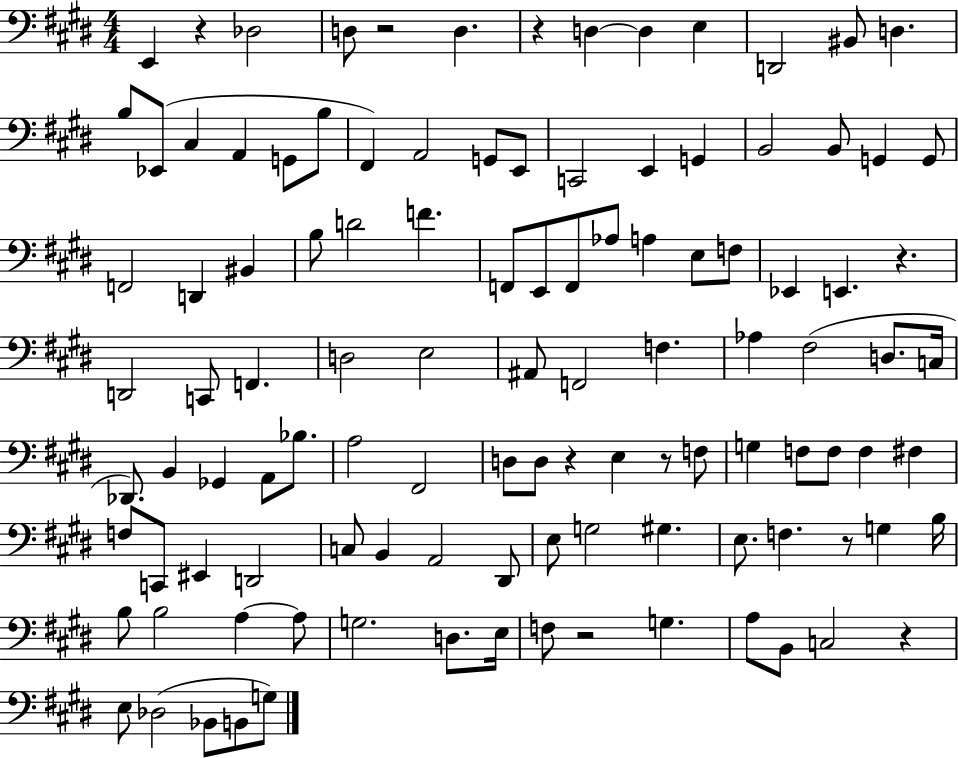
E2/q R/q Db3/h D3/e R/h D3/q. R/q D3/q D3/q E3/q D2/h B#2/e D3/q. B3/e Eb2/e C#3/q A2/q G2/e B3/e F#2/q A2/h G2/e E2/e C2/h E2/q G2/q B2/h B2/e G2/q G2/e F2/h D2/q B#2/q B3/e D4/h F4/q. F2/e E2/e F2/e Ab3/e A3/q E3/e F3/e Eb2/q E2/q. R/q. D2/h C2/e F2/q. D3/h E3/h A#2/e F2/h F3/q. Ab3/q F#3/h D3/e. C3/s Db2/e. B2/q Gb2/q A2/e Bb3/e. A3/h F#2/h D3/e D3/e R/q E3/q R/e F3/e G3/q F3/e F3/e F3/q F#3/q F3/e C2/e E#2/q D2/h C3/e B2/q A2/h D#2/e E3/e G3/h G#3/q. E3/e. F3/q. R/e G3/q B3/s B3/e B3/h A3/q A3/e G3/h. D3/e. E3/s F3/e R/h G3/q. A3/e B2/e C3/h R/q E3/e Db3/h Bb2/e B2/e G3/e